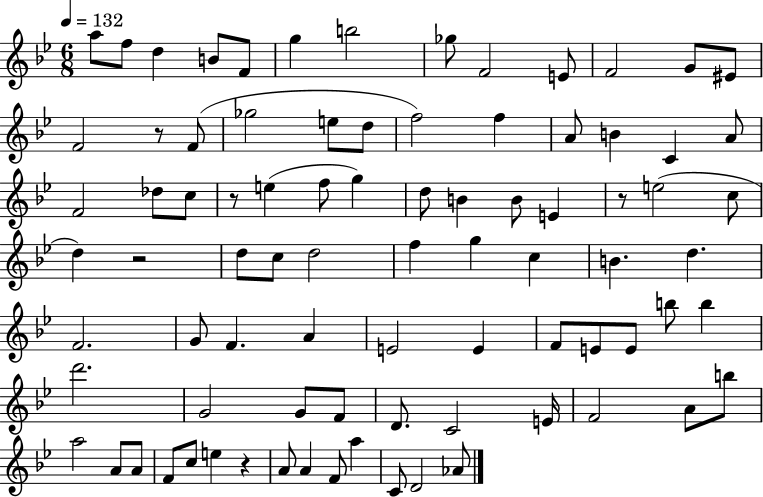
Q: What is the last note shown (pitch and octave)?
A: Ab4